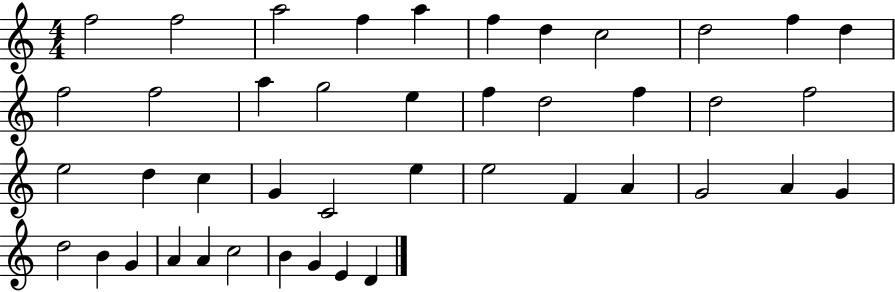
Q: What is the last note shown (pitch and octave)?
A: D4